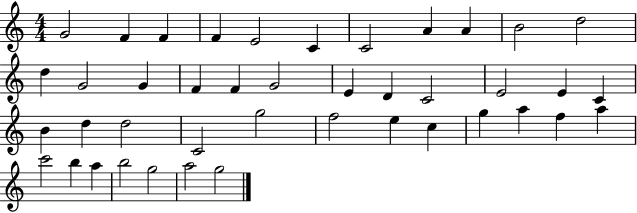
{
  \clef treble
  \numericTimeSignature
  \time 4/4
  \key c \major
  g'2 f'4 f'4 | f'4 e'2 c'4 | c'2 a'4 a'4 | b'2 d''2 | \break d''4 g'2 g'4 | f'4 f'4 g'2 | e'4 d'4 c'2 | e'2 e'4 c'4 | \break b'4 d''4 d''2 | c'2 g''2 | f''2 e''4 c''4 | g''4 a''4 f''4 a''4 | \break c'''2 b''4 a''4 | b''2 g''2 | a''2 g''2 | \bar "|."
}